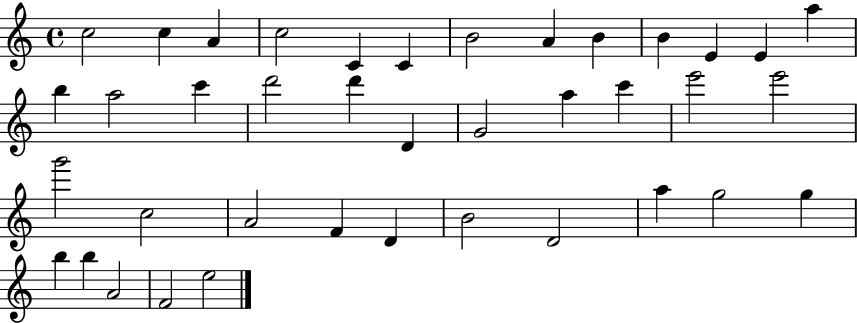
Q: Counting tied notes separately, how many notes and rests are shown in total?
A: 39